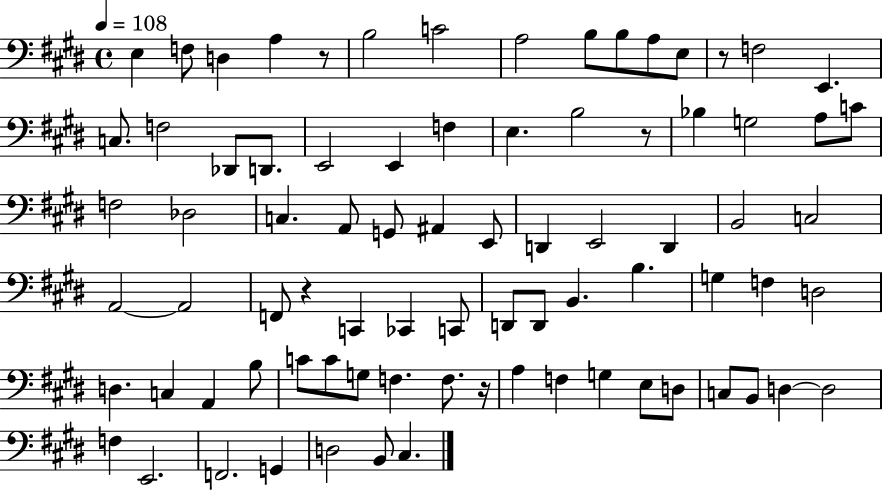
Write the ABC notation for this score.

X:1
T:
M:C
L:1/8
Q:1/4=108
K:E clef=bass
E,2 =F, =D,2 A,2 z | B,4 =C4 | A,4 B, B, A, E, | z =F,4 E,,3 |
=C,3/2 =F,4 _D,, =D,,3/2 | E,,4 E,,2 =F,2 | E,3 B,4 z | _B,2 =G,4 A, =C |
=F,4 _D,4 | =C,3 A,, =G,, ^A,,2 E,, | =D,,2 E,,4 =D,,2 | B,,4 =C,4 |
A,,4- A,,4 | =F,, z2 =C,,2 _C,,2 =C,, | =D,, =D,, B,,3 B,3 | =G,2 =F,2 =D,4 |
=D,3 =C,2 A,,2 B, | =C =C =G, =F,3 =F,3/2 z/2 | A,2 =F,2 =G,2 E, =D, | =C, B,, =D,2- =D,4 |
=F,2 E,,6 | =F,,6 =G,,2 | =D,4 B,, C,3 |]